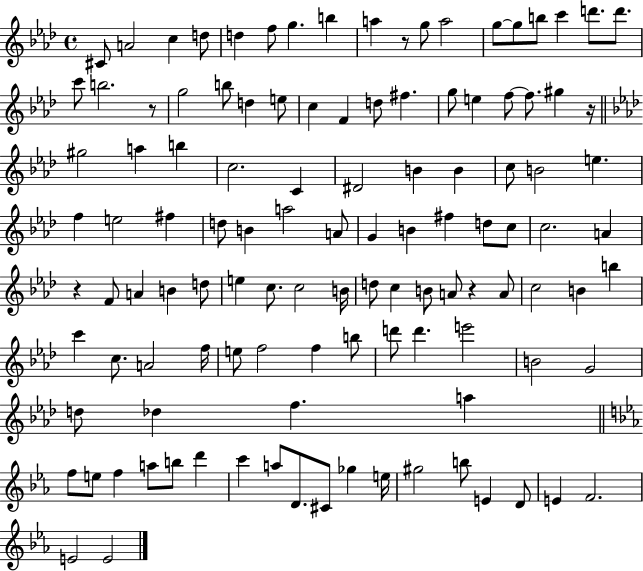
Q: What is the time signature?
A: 4/4